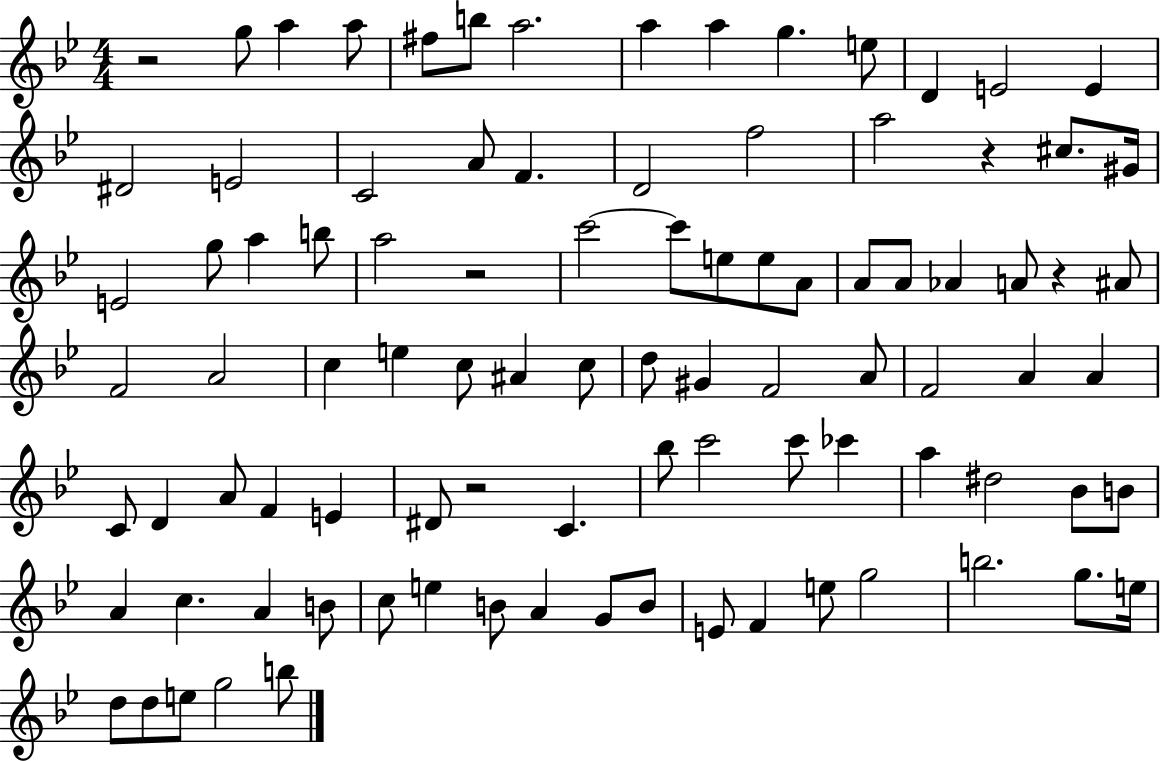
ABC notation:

X:1
T:
M:4/4
L:1/8
K:Bb
z4 g a2 a | ^f =b a6 | a2 a2 g3 =e | D2 =E4 =E2 |
^D4 =E4 | C4 A F3 | D4 f4 | a4 z2 ^c3/2 ^G/2 |
=E4 g a2 =b | a4 z4 | c'4- c' =e =e A | A A _A2 =A z2 ^A |
F4 A4 | c2 =e2 c ^A2 c | d ^G2 F4 A | F4 A2 A2 |
C D2 A F2 =E2 | ^D z4 C3 | b c'4 c' _c'2 | a2 ^d4 B =B |
A2 c3 A2 =B | c =e2 =B A2 G =B | =E F2 =e g4 | =b6 g3/2 =e/2 |
d d =e g4 =b |]